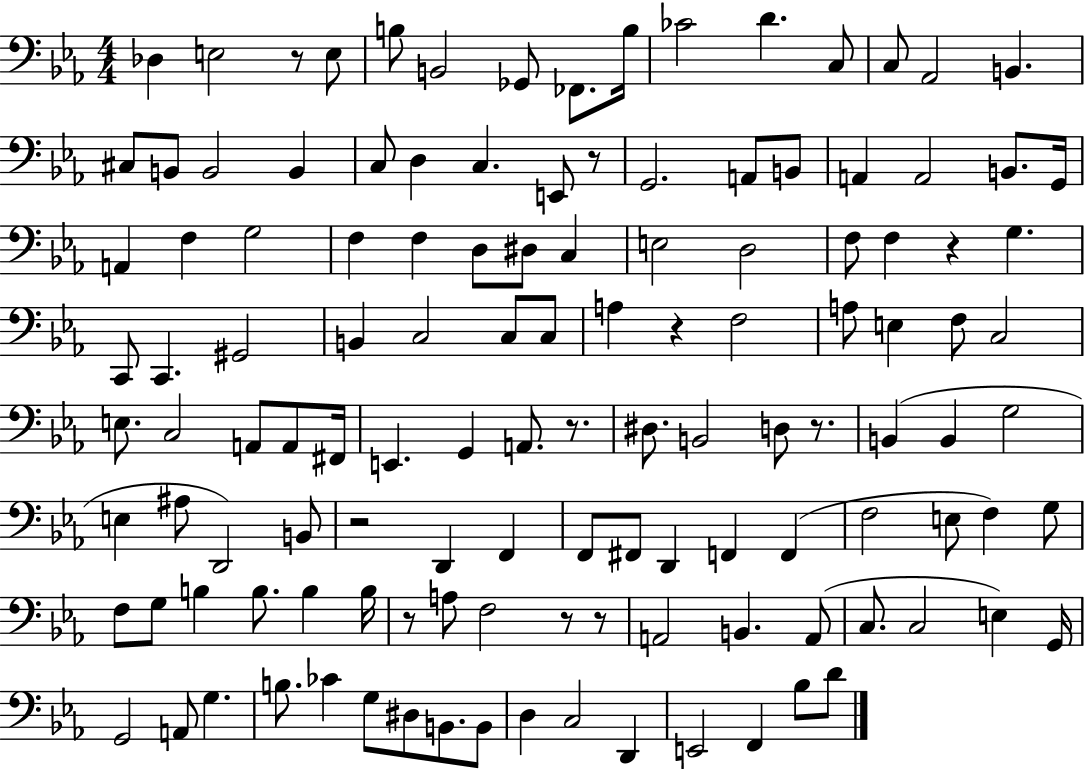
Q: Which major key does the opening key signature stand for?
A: Eb major